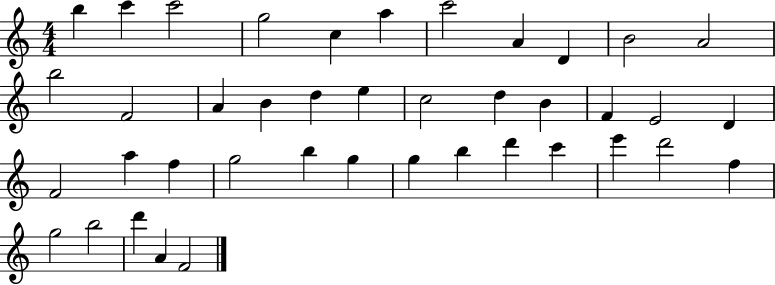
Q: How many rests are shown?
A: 0